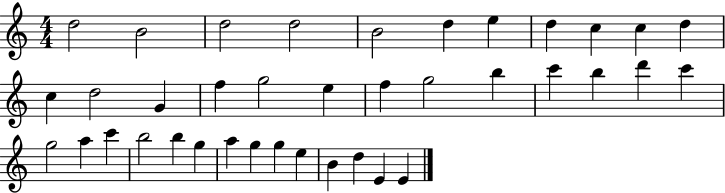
X:1
T:
M:4/4
L:1/8
K:C
d4 B4 | d4 d4 | B4 d2 e2 | d2 c2 c2 d2 |
c2 d4 G2 | f2 g4 e2 | f2 g4 b2 | c'2 b2 d'2 c'2 |
g4 a2 c'2 | b4 b2 g2 | a2 g2 g2 e2 | B2 d2 E2 E2 |]